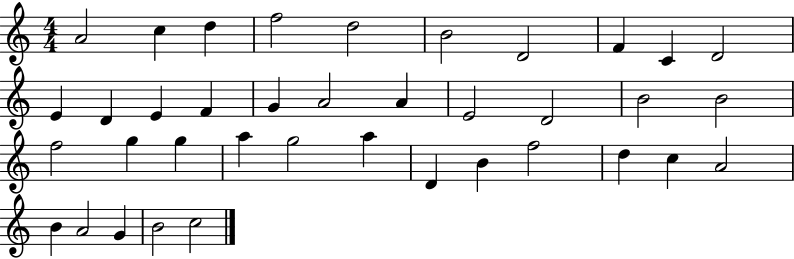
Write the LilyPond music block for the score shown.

{
  \clef treble
  \numericTimeSignature
  \time 4/4
  \key c \major
  a'2 c''4 d''4 | f''2 d''2 | b'2 d'2 | f'4 c'4 d'2 | \break e'4 d'4 e'4 f'4 | g'4 a'2 a'4 | e'2 d'2 | b'2 b'2 | \break f''2 g''4 g''4 | a''4 g''2 a''4 | d'4 b'4 f''2 | d''4 c''4 a'2 | \break b'4 a'2 g'4 | b'2 c''2 | \bar "|."
}